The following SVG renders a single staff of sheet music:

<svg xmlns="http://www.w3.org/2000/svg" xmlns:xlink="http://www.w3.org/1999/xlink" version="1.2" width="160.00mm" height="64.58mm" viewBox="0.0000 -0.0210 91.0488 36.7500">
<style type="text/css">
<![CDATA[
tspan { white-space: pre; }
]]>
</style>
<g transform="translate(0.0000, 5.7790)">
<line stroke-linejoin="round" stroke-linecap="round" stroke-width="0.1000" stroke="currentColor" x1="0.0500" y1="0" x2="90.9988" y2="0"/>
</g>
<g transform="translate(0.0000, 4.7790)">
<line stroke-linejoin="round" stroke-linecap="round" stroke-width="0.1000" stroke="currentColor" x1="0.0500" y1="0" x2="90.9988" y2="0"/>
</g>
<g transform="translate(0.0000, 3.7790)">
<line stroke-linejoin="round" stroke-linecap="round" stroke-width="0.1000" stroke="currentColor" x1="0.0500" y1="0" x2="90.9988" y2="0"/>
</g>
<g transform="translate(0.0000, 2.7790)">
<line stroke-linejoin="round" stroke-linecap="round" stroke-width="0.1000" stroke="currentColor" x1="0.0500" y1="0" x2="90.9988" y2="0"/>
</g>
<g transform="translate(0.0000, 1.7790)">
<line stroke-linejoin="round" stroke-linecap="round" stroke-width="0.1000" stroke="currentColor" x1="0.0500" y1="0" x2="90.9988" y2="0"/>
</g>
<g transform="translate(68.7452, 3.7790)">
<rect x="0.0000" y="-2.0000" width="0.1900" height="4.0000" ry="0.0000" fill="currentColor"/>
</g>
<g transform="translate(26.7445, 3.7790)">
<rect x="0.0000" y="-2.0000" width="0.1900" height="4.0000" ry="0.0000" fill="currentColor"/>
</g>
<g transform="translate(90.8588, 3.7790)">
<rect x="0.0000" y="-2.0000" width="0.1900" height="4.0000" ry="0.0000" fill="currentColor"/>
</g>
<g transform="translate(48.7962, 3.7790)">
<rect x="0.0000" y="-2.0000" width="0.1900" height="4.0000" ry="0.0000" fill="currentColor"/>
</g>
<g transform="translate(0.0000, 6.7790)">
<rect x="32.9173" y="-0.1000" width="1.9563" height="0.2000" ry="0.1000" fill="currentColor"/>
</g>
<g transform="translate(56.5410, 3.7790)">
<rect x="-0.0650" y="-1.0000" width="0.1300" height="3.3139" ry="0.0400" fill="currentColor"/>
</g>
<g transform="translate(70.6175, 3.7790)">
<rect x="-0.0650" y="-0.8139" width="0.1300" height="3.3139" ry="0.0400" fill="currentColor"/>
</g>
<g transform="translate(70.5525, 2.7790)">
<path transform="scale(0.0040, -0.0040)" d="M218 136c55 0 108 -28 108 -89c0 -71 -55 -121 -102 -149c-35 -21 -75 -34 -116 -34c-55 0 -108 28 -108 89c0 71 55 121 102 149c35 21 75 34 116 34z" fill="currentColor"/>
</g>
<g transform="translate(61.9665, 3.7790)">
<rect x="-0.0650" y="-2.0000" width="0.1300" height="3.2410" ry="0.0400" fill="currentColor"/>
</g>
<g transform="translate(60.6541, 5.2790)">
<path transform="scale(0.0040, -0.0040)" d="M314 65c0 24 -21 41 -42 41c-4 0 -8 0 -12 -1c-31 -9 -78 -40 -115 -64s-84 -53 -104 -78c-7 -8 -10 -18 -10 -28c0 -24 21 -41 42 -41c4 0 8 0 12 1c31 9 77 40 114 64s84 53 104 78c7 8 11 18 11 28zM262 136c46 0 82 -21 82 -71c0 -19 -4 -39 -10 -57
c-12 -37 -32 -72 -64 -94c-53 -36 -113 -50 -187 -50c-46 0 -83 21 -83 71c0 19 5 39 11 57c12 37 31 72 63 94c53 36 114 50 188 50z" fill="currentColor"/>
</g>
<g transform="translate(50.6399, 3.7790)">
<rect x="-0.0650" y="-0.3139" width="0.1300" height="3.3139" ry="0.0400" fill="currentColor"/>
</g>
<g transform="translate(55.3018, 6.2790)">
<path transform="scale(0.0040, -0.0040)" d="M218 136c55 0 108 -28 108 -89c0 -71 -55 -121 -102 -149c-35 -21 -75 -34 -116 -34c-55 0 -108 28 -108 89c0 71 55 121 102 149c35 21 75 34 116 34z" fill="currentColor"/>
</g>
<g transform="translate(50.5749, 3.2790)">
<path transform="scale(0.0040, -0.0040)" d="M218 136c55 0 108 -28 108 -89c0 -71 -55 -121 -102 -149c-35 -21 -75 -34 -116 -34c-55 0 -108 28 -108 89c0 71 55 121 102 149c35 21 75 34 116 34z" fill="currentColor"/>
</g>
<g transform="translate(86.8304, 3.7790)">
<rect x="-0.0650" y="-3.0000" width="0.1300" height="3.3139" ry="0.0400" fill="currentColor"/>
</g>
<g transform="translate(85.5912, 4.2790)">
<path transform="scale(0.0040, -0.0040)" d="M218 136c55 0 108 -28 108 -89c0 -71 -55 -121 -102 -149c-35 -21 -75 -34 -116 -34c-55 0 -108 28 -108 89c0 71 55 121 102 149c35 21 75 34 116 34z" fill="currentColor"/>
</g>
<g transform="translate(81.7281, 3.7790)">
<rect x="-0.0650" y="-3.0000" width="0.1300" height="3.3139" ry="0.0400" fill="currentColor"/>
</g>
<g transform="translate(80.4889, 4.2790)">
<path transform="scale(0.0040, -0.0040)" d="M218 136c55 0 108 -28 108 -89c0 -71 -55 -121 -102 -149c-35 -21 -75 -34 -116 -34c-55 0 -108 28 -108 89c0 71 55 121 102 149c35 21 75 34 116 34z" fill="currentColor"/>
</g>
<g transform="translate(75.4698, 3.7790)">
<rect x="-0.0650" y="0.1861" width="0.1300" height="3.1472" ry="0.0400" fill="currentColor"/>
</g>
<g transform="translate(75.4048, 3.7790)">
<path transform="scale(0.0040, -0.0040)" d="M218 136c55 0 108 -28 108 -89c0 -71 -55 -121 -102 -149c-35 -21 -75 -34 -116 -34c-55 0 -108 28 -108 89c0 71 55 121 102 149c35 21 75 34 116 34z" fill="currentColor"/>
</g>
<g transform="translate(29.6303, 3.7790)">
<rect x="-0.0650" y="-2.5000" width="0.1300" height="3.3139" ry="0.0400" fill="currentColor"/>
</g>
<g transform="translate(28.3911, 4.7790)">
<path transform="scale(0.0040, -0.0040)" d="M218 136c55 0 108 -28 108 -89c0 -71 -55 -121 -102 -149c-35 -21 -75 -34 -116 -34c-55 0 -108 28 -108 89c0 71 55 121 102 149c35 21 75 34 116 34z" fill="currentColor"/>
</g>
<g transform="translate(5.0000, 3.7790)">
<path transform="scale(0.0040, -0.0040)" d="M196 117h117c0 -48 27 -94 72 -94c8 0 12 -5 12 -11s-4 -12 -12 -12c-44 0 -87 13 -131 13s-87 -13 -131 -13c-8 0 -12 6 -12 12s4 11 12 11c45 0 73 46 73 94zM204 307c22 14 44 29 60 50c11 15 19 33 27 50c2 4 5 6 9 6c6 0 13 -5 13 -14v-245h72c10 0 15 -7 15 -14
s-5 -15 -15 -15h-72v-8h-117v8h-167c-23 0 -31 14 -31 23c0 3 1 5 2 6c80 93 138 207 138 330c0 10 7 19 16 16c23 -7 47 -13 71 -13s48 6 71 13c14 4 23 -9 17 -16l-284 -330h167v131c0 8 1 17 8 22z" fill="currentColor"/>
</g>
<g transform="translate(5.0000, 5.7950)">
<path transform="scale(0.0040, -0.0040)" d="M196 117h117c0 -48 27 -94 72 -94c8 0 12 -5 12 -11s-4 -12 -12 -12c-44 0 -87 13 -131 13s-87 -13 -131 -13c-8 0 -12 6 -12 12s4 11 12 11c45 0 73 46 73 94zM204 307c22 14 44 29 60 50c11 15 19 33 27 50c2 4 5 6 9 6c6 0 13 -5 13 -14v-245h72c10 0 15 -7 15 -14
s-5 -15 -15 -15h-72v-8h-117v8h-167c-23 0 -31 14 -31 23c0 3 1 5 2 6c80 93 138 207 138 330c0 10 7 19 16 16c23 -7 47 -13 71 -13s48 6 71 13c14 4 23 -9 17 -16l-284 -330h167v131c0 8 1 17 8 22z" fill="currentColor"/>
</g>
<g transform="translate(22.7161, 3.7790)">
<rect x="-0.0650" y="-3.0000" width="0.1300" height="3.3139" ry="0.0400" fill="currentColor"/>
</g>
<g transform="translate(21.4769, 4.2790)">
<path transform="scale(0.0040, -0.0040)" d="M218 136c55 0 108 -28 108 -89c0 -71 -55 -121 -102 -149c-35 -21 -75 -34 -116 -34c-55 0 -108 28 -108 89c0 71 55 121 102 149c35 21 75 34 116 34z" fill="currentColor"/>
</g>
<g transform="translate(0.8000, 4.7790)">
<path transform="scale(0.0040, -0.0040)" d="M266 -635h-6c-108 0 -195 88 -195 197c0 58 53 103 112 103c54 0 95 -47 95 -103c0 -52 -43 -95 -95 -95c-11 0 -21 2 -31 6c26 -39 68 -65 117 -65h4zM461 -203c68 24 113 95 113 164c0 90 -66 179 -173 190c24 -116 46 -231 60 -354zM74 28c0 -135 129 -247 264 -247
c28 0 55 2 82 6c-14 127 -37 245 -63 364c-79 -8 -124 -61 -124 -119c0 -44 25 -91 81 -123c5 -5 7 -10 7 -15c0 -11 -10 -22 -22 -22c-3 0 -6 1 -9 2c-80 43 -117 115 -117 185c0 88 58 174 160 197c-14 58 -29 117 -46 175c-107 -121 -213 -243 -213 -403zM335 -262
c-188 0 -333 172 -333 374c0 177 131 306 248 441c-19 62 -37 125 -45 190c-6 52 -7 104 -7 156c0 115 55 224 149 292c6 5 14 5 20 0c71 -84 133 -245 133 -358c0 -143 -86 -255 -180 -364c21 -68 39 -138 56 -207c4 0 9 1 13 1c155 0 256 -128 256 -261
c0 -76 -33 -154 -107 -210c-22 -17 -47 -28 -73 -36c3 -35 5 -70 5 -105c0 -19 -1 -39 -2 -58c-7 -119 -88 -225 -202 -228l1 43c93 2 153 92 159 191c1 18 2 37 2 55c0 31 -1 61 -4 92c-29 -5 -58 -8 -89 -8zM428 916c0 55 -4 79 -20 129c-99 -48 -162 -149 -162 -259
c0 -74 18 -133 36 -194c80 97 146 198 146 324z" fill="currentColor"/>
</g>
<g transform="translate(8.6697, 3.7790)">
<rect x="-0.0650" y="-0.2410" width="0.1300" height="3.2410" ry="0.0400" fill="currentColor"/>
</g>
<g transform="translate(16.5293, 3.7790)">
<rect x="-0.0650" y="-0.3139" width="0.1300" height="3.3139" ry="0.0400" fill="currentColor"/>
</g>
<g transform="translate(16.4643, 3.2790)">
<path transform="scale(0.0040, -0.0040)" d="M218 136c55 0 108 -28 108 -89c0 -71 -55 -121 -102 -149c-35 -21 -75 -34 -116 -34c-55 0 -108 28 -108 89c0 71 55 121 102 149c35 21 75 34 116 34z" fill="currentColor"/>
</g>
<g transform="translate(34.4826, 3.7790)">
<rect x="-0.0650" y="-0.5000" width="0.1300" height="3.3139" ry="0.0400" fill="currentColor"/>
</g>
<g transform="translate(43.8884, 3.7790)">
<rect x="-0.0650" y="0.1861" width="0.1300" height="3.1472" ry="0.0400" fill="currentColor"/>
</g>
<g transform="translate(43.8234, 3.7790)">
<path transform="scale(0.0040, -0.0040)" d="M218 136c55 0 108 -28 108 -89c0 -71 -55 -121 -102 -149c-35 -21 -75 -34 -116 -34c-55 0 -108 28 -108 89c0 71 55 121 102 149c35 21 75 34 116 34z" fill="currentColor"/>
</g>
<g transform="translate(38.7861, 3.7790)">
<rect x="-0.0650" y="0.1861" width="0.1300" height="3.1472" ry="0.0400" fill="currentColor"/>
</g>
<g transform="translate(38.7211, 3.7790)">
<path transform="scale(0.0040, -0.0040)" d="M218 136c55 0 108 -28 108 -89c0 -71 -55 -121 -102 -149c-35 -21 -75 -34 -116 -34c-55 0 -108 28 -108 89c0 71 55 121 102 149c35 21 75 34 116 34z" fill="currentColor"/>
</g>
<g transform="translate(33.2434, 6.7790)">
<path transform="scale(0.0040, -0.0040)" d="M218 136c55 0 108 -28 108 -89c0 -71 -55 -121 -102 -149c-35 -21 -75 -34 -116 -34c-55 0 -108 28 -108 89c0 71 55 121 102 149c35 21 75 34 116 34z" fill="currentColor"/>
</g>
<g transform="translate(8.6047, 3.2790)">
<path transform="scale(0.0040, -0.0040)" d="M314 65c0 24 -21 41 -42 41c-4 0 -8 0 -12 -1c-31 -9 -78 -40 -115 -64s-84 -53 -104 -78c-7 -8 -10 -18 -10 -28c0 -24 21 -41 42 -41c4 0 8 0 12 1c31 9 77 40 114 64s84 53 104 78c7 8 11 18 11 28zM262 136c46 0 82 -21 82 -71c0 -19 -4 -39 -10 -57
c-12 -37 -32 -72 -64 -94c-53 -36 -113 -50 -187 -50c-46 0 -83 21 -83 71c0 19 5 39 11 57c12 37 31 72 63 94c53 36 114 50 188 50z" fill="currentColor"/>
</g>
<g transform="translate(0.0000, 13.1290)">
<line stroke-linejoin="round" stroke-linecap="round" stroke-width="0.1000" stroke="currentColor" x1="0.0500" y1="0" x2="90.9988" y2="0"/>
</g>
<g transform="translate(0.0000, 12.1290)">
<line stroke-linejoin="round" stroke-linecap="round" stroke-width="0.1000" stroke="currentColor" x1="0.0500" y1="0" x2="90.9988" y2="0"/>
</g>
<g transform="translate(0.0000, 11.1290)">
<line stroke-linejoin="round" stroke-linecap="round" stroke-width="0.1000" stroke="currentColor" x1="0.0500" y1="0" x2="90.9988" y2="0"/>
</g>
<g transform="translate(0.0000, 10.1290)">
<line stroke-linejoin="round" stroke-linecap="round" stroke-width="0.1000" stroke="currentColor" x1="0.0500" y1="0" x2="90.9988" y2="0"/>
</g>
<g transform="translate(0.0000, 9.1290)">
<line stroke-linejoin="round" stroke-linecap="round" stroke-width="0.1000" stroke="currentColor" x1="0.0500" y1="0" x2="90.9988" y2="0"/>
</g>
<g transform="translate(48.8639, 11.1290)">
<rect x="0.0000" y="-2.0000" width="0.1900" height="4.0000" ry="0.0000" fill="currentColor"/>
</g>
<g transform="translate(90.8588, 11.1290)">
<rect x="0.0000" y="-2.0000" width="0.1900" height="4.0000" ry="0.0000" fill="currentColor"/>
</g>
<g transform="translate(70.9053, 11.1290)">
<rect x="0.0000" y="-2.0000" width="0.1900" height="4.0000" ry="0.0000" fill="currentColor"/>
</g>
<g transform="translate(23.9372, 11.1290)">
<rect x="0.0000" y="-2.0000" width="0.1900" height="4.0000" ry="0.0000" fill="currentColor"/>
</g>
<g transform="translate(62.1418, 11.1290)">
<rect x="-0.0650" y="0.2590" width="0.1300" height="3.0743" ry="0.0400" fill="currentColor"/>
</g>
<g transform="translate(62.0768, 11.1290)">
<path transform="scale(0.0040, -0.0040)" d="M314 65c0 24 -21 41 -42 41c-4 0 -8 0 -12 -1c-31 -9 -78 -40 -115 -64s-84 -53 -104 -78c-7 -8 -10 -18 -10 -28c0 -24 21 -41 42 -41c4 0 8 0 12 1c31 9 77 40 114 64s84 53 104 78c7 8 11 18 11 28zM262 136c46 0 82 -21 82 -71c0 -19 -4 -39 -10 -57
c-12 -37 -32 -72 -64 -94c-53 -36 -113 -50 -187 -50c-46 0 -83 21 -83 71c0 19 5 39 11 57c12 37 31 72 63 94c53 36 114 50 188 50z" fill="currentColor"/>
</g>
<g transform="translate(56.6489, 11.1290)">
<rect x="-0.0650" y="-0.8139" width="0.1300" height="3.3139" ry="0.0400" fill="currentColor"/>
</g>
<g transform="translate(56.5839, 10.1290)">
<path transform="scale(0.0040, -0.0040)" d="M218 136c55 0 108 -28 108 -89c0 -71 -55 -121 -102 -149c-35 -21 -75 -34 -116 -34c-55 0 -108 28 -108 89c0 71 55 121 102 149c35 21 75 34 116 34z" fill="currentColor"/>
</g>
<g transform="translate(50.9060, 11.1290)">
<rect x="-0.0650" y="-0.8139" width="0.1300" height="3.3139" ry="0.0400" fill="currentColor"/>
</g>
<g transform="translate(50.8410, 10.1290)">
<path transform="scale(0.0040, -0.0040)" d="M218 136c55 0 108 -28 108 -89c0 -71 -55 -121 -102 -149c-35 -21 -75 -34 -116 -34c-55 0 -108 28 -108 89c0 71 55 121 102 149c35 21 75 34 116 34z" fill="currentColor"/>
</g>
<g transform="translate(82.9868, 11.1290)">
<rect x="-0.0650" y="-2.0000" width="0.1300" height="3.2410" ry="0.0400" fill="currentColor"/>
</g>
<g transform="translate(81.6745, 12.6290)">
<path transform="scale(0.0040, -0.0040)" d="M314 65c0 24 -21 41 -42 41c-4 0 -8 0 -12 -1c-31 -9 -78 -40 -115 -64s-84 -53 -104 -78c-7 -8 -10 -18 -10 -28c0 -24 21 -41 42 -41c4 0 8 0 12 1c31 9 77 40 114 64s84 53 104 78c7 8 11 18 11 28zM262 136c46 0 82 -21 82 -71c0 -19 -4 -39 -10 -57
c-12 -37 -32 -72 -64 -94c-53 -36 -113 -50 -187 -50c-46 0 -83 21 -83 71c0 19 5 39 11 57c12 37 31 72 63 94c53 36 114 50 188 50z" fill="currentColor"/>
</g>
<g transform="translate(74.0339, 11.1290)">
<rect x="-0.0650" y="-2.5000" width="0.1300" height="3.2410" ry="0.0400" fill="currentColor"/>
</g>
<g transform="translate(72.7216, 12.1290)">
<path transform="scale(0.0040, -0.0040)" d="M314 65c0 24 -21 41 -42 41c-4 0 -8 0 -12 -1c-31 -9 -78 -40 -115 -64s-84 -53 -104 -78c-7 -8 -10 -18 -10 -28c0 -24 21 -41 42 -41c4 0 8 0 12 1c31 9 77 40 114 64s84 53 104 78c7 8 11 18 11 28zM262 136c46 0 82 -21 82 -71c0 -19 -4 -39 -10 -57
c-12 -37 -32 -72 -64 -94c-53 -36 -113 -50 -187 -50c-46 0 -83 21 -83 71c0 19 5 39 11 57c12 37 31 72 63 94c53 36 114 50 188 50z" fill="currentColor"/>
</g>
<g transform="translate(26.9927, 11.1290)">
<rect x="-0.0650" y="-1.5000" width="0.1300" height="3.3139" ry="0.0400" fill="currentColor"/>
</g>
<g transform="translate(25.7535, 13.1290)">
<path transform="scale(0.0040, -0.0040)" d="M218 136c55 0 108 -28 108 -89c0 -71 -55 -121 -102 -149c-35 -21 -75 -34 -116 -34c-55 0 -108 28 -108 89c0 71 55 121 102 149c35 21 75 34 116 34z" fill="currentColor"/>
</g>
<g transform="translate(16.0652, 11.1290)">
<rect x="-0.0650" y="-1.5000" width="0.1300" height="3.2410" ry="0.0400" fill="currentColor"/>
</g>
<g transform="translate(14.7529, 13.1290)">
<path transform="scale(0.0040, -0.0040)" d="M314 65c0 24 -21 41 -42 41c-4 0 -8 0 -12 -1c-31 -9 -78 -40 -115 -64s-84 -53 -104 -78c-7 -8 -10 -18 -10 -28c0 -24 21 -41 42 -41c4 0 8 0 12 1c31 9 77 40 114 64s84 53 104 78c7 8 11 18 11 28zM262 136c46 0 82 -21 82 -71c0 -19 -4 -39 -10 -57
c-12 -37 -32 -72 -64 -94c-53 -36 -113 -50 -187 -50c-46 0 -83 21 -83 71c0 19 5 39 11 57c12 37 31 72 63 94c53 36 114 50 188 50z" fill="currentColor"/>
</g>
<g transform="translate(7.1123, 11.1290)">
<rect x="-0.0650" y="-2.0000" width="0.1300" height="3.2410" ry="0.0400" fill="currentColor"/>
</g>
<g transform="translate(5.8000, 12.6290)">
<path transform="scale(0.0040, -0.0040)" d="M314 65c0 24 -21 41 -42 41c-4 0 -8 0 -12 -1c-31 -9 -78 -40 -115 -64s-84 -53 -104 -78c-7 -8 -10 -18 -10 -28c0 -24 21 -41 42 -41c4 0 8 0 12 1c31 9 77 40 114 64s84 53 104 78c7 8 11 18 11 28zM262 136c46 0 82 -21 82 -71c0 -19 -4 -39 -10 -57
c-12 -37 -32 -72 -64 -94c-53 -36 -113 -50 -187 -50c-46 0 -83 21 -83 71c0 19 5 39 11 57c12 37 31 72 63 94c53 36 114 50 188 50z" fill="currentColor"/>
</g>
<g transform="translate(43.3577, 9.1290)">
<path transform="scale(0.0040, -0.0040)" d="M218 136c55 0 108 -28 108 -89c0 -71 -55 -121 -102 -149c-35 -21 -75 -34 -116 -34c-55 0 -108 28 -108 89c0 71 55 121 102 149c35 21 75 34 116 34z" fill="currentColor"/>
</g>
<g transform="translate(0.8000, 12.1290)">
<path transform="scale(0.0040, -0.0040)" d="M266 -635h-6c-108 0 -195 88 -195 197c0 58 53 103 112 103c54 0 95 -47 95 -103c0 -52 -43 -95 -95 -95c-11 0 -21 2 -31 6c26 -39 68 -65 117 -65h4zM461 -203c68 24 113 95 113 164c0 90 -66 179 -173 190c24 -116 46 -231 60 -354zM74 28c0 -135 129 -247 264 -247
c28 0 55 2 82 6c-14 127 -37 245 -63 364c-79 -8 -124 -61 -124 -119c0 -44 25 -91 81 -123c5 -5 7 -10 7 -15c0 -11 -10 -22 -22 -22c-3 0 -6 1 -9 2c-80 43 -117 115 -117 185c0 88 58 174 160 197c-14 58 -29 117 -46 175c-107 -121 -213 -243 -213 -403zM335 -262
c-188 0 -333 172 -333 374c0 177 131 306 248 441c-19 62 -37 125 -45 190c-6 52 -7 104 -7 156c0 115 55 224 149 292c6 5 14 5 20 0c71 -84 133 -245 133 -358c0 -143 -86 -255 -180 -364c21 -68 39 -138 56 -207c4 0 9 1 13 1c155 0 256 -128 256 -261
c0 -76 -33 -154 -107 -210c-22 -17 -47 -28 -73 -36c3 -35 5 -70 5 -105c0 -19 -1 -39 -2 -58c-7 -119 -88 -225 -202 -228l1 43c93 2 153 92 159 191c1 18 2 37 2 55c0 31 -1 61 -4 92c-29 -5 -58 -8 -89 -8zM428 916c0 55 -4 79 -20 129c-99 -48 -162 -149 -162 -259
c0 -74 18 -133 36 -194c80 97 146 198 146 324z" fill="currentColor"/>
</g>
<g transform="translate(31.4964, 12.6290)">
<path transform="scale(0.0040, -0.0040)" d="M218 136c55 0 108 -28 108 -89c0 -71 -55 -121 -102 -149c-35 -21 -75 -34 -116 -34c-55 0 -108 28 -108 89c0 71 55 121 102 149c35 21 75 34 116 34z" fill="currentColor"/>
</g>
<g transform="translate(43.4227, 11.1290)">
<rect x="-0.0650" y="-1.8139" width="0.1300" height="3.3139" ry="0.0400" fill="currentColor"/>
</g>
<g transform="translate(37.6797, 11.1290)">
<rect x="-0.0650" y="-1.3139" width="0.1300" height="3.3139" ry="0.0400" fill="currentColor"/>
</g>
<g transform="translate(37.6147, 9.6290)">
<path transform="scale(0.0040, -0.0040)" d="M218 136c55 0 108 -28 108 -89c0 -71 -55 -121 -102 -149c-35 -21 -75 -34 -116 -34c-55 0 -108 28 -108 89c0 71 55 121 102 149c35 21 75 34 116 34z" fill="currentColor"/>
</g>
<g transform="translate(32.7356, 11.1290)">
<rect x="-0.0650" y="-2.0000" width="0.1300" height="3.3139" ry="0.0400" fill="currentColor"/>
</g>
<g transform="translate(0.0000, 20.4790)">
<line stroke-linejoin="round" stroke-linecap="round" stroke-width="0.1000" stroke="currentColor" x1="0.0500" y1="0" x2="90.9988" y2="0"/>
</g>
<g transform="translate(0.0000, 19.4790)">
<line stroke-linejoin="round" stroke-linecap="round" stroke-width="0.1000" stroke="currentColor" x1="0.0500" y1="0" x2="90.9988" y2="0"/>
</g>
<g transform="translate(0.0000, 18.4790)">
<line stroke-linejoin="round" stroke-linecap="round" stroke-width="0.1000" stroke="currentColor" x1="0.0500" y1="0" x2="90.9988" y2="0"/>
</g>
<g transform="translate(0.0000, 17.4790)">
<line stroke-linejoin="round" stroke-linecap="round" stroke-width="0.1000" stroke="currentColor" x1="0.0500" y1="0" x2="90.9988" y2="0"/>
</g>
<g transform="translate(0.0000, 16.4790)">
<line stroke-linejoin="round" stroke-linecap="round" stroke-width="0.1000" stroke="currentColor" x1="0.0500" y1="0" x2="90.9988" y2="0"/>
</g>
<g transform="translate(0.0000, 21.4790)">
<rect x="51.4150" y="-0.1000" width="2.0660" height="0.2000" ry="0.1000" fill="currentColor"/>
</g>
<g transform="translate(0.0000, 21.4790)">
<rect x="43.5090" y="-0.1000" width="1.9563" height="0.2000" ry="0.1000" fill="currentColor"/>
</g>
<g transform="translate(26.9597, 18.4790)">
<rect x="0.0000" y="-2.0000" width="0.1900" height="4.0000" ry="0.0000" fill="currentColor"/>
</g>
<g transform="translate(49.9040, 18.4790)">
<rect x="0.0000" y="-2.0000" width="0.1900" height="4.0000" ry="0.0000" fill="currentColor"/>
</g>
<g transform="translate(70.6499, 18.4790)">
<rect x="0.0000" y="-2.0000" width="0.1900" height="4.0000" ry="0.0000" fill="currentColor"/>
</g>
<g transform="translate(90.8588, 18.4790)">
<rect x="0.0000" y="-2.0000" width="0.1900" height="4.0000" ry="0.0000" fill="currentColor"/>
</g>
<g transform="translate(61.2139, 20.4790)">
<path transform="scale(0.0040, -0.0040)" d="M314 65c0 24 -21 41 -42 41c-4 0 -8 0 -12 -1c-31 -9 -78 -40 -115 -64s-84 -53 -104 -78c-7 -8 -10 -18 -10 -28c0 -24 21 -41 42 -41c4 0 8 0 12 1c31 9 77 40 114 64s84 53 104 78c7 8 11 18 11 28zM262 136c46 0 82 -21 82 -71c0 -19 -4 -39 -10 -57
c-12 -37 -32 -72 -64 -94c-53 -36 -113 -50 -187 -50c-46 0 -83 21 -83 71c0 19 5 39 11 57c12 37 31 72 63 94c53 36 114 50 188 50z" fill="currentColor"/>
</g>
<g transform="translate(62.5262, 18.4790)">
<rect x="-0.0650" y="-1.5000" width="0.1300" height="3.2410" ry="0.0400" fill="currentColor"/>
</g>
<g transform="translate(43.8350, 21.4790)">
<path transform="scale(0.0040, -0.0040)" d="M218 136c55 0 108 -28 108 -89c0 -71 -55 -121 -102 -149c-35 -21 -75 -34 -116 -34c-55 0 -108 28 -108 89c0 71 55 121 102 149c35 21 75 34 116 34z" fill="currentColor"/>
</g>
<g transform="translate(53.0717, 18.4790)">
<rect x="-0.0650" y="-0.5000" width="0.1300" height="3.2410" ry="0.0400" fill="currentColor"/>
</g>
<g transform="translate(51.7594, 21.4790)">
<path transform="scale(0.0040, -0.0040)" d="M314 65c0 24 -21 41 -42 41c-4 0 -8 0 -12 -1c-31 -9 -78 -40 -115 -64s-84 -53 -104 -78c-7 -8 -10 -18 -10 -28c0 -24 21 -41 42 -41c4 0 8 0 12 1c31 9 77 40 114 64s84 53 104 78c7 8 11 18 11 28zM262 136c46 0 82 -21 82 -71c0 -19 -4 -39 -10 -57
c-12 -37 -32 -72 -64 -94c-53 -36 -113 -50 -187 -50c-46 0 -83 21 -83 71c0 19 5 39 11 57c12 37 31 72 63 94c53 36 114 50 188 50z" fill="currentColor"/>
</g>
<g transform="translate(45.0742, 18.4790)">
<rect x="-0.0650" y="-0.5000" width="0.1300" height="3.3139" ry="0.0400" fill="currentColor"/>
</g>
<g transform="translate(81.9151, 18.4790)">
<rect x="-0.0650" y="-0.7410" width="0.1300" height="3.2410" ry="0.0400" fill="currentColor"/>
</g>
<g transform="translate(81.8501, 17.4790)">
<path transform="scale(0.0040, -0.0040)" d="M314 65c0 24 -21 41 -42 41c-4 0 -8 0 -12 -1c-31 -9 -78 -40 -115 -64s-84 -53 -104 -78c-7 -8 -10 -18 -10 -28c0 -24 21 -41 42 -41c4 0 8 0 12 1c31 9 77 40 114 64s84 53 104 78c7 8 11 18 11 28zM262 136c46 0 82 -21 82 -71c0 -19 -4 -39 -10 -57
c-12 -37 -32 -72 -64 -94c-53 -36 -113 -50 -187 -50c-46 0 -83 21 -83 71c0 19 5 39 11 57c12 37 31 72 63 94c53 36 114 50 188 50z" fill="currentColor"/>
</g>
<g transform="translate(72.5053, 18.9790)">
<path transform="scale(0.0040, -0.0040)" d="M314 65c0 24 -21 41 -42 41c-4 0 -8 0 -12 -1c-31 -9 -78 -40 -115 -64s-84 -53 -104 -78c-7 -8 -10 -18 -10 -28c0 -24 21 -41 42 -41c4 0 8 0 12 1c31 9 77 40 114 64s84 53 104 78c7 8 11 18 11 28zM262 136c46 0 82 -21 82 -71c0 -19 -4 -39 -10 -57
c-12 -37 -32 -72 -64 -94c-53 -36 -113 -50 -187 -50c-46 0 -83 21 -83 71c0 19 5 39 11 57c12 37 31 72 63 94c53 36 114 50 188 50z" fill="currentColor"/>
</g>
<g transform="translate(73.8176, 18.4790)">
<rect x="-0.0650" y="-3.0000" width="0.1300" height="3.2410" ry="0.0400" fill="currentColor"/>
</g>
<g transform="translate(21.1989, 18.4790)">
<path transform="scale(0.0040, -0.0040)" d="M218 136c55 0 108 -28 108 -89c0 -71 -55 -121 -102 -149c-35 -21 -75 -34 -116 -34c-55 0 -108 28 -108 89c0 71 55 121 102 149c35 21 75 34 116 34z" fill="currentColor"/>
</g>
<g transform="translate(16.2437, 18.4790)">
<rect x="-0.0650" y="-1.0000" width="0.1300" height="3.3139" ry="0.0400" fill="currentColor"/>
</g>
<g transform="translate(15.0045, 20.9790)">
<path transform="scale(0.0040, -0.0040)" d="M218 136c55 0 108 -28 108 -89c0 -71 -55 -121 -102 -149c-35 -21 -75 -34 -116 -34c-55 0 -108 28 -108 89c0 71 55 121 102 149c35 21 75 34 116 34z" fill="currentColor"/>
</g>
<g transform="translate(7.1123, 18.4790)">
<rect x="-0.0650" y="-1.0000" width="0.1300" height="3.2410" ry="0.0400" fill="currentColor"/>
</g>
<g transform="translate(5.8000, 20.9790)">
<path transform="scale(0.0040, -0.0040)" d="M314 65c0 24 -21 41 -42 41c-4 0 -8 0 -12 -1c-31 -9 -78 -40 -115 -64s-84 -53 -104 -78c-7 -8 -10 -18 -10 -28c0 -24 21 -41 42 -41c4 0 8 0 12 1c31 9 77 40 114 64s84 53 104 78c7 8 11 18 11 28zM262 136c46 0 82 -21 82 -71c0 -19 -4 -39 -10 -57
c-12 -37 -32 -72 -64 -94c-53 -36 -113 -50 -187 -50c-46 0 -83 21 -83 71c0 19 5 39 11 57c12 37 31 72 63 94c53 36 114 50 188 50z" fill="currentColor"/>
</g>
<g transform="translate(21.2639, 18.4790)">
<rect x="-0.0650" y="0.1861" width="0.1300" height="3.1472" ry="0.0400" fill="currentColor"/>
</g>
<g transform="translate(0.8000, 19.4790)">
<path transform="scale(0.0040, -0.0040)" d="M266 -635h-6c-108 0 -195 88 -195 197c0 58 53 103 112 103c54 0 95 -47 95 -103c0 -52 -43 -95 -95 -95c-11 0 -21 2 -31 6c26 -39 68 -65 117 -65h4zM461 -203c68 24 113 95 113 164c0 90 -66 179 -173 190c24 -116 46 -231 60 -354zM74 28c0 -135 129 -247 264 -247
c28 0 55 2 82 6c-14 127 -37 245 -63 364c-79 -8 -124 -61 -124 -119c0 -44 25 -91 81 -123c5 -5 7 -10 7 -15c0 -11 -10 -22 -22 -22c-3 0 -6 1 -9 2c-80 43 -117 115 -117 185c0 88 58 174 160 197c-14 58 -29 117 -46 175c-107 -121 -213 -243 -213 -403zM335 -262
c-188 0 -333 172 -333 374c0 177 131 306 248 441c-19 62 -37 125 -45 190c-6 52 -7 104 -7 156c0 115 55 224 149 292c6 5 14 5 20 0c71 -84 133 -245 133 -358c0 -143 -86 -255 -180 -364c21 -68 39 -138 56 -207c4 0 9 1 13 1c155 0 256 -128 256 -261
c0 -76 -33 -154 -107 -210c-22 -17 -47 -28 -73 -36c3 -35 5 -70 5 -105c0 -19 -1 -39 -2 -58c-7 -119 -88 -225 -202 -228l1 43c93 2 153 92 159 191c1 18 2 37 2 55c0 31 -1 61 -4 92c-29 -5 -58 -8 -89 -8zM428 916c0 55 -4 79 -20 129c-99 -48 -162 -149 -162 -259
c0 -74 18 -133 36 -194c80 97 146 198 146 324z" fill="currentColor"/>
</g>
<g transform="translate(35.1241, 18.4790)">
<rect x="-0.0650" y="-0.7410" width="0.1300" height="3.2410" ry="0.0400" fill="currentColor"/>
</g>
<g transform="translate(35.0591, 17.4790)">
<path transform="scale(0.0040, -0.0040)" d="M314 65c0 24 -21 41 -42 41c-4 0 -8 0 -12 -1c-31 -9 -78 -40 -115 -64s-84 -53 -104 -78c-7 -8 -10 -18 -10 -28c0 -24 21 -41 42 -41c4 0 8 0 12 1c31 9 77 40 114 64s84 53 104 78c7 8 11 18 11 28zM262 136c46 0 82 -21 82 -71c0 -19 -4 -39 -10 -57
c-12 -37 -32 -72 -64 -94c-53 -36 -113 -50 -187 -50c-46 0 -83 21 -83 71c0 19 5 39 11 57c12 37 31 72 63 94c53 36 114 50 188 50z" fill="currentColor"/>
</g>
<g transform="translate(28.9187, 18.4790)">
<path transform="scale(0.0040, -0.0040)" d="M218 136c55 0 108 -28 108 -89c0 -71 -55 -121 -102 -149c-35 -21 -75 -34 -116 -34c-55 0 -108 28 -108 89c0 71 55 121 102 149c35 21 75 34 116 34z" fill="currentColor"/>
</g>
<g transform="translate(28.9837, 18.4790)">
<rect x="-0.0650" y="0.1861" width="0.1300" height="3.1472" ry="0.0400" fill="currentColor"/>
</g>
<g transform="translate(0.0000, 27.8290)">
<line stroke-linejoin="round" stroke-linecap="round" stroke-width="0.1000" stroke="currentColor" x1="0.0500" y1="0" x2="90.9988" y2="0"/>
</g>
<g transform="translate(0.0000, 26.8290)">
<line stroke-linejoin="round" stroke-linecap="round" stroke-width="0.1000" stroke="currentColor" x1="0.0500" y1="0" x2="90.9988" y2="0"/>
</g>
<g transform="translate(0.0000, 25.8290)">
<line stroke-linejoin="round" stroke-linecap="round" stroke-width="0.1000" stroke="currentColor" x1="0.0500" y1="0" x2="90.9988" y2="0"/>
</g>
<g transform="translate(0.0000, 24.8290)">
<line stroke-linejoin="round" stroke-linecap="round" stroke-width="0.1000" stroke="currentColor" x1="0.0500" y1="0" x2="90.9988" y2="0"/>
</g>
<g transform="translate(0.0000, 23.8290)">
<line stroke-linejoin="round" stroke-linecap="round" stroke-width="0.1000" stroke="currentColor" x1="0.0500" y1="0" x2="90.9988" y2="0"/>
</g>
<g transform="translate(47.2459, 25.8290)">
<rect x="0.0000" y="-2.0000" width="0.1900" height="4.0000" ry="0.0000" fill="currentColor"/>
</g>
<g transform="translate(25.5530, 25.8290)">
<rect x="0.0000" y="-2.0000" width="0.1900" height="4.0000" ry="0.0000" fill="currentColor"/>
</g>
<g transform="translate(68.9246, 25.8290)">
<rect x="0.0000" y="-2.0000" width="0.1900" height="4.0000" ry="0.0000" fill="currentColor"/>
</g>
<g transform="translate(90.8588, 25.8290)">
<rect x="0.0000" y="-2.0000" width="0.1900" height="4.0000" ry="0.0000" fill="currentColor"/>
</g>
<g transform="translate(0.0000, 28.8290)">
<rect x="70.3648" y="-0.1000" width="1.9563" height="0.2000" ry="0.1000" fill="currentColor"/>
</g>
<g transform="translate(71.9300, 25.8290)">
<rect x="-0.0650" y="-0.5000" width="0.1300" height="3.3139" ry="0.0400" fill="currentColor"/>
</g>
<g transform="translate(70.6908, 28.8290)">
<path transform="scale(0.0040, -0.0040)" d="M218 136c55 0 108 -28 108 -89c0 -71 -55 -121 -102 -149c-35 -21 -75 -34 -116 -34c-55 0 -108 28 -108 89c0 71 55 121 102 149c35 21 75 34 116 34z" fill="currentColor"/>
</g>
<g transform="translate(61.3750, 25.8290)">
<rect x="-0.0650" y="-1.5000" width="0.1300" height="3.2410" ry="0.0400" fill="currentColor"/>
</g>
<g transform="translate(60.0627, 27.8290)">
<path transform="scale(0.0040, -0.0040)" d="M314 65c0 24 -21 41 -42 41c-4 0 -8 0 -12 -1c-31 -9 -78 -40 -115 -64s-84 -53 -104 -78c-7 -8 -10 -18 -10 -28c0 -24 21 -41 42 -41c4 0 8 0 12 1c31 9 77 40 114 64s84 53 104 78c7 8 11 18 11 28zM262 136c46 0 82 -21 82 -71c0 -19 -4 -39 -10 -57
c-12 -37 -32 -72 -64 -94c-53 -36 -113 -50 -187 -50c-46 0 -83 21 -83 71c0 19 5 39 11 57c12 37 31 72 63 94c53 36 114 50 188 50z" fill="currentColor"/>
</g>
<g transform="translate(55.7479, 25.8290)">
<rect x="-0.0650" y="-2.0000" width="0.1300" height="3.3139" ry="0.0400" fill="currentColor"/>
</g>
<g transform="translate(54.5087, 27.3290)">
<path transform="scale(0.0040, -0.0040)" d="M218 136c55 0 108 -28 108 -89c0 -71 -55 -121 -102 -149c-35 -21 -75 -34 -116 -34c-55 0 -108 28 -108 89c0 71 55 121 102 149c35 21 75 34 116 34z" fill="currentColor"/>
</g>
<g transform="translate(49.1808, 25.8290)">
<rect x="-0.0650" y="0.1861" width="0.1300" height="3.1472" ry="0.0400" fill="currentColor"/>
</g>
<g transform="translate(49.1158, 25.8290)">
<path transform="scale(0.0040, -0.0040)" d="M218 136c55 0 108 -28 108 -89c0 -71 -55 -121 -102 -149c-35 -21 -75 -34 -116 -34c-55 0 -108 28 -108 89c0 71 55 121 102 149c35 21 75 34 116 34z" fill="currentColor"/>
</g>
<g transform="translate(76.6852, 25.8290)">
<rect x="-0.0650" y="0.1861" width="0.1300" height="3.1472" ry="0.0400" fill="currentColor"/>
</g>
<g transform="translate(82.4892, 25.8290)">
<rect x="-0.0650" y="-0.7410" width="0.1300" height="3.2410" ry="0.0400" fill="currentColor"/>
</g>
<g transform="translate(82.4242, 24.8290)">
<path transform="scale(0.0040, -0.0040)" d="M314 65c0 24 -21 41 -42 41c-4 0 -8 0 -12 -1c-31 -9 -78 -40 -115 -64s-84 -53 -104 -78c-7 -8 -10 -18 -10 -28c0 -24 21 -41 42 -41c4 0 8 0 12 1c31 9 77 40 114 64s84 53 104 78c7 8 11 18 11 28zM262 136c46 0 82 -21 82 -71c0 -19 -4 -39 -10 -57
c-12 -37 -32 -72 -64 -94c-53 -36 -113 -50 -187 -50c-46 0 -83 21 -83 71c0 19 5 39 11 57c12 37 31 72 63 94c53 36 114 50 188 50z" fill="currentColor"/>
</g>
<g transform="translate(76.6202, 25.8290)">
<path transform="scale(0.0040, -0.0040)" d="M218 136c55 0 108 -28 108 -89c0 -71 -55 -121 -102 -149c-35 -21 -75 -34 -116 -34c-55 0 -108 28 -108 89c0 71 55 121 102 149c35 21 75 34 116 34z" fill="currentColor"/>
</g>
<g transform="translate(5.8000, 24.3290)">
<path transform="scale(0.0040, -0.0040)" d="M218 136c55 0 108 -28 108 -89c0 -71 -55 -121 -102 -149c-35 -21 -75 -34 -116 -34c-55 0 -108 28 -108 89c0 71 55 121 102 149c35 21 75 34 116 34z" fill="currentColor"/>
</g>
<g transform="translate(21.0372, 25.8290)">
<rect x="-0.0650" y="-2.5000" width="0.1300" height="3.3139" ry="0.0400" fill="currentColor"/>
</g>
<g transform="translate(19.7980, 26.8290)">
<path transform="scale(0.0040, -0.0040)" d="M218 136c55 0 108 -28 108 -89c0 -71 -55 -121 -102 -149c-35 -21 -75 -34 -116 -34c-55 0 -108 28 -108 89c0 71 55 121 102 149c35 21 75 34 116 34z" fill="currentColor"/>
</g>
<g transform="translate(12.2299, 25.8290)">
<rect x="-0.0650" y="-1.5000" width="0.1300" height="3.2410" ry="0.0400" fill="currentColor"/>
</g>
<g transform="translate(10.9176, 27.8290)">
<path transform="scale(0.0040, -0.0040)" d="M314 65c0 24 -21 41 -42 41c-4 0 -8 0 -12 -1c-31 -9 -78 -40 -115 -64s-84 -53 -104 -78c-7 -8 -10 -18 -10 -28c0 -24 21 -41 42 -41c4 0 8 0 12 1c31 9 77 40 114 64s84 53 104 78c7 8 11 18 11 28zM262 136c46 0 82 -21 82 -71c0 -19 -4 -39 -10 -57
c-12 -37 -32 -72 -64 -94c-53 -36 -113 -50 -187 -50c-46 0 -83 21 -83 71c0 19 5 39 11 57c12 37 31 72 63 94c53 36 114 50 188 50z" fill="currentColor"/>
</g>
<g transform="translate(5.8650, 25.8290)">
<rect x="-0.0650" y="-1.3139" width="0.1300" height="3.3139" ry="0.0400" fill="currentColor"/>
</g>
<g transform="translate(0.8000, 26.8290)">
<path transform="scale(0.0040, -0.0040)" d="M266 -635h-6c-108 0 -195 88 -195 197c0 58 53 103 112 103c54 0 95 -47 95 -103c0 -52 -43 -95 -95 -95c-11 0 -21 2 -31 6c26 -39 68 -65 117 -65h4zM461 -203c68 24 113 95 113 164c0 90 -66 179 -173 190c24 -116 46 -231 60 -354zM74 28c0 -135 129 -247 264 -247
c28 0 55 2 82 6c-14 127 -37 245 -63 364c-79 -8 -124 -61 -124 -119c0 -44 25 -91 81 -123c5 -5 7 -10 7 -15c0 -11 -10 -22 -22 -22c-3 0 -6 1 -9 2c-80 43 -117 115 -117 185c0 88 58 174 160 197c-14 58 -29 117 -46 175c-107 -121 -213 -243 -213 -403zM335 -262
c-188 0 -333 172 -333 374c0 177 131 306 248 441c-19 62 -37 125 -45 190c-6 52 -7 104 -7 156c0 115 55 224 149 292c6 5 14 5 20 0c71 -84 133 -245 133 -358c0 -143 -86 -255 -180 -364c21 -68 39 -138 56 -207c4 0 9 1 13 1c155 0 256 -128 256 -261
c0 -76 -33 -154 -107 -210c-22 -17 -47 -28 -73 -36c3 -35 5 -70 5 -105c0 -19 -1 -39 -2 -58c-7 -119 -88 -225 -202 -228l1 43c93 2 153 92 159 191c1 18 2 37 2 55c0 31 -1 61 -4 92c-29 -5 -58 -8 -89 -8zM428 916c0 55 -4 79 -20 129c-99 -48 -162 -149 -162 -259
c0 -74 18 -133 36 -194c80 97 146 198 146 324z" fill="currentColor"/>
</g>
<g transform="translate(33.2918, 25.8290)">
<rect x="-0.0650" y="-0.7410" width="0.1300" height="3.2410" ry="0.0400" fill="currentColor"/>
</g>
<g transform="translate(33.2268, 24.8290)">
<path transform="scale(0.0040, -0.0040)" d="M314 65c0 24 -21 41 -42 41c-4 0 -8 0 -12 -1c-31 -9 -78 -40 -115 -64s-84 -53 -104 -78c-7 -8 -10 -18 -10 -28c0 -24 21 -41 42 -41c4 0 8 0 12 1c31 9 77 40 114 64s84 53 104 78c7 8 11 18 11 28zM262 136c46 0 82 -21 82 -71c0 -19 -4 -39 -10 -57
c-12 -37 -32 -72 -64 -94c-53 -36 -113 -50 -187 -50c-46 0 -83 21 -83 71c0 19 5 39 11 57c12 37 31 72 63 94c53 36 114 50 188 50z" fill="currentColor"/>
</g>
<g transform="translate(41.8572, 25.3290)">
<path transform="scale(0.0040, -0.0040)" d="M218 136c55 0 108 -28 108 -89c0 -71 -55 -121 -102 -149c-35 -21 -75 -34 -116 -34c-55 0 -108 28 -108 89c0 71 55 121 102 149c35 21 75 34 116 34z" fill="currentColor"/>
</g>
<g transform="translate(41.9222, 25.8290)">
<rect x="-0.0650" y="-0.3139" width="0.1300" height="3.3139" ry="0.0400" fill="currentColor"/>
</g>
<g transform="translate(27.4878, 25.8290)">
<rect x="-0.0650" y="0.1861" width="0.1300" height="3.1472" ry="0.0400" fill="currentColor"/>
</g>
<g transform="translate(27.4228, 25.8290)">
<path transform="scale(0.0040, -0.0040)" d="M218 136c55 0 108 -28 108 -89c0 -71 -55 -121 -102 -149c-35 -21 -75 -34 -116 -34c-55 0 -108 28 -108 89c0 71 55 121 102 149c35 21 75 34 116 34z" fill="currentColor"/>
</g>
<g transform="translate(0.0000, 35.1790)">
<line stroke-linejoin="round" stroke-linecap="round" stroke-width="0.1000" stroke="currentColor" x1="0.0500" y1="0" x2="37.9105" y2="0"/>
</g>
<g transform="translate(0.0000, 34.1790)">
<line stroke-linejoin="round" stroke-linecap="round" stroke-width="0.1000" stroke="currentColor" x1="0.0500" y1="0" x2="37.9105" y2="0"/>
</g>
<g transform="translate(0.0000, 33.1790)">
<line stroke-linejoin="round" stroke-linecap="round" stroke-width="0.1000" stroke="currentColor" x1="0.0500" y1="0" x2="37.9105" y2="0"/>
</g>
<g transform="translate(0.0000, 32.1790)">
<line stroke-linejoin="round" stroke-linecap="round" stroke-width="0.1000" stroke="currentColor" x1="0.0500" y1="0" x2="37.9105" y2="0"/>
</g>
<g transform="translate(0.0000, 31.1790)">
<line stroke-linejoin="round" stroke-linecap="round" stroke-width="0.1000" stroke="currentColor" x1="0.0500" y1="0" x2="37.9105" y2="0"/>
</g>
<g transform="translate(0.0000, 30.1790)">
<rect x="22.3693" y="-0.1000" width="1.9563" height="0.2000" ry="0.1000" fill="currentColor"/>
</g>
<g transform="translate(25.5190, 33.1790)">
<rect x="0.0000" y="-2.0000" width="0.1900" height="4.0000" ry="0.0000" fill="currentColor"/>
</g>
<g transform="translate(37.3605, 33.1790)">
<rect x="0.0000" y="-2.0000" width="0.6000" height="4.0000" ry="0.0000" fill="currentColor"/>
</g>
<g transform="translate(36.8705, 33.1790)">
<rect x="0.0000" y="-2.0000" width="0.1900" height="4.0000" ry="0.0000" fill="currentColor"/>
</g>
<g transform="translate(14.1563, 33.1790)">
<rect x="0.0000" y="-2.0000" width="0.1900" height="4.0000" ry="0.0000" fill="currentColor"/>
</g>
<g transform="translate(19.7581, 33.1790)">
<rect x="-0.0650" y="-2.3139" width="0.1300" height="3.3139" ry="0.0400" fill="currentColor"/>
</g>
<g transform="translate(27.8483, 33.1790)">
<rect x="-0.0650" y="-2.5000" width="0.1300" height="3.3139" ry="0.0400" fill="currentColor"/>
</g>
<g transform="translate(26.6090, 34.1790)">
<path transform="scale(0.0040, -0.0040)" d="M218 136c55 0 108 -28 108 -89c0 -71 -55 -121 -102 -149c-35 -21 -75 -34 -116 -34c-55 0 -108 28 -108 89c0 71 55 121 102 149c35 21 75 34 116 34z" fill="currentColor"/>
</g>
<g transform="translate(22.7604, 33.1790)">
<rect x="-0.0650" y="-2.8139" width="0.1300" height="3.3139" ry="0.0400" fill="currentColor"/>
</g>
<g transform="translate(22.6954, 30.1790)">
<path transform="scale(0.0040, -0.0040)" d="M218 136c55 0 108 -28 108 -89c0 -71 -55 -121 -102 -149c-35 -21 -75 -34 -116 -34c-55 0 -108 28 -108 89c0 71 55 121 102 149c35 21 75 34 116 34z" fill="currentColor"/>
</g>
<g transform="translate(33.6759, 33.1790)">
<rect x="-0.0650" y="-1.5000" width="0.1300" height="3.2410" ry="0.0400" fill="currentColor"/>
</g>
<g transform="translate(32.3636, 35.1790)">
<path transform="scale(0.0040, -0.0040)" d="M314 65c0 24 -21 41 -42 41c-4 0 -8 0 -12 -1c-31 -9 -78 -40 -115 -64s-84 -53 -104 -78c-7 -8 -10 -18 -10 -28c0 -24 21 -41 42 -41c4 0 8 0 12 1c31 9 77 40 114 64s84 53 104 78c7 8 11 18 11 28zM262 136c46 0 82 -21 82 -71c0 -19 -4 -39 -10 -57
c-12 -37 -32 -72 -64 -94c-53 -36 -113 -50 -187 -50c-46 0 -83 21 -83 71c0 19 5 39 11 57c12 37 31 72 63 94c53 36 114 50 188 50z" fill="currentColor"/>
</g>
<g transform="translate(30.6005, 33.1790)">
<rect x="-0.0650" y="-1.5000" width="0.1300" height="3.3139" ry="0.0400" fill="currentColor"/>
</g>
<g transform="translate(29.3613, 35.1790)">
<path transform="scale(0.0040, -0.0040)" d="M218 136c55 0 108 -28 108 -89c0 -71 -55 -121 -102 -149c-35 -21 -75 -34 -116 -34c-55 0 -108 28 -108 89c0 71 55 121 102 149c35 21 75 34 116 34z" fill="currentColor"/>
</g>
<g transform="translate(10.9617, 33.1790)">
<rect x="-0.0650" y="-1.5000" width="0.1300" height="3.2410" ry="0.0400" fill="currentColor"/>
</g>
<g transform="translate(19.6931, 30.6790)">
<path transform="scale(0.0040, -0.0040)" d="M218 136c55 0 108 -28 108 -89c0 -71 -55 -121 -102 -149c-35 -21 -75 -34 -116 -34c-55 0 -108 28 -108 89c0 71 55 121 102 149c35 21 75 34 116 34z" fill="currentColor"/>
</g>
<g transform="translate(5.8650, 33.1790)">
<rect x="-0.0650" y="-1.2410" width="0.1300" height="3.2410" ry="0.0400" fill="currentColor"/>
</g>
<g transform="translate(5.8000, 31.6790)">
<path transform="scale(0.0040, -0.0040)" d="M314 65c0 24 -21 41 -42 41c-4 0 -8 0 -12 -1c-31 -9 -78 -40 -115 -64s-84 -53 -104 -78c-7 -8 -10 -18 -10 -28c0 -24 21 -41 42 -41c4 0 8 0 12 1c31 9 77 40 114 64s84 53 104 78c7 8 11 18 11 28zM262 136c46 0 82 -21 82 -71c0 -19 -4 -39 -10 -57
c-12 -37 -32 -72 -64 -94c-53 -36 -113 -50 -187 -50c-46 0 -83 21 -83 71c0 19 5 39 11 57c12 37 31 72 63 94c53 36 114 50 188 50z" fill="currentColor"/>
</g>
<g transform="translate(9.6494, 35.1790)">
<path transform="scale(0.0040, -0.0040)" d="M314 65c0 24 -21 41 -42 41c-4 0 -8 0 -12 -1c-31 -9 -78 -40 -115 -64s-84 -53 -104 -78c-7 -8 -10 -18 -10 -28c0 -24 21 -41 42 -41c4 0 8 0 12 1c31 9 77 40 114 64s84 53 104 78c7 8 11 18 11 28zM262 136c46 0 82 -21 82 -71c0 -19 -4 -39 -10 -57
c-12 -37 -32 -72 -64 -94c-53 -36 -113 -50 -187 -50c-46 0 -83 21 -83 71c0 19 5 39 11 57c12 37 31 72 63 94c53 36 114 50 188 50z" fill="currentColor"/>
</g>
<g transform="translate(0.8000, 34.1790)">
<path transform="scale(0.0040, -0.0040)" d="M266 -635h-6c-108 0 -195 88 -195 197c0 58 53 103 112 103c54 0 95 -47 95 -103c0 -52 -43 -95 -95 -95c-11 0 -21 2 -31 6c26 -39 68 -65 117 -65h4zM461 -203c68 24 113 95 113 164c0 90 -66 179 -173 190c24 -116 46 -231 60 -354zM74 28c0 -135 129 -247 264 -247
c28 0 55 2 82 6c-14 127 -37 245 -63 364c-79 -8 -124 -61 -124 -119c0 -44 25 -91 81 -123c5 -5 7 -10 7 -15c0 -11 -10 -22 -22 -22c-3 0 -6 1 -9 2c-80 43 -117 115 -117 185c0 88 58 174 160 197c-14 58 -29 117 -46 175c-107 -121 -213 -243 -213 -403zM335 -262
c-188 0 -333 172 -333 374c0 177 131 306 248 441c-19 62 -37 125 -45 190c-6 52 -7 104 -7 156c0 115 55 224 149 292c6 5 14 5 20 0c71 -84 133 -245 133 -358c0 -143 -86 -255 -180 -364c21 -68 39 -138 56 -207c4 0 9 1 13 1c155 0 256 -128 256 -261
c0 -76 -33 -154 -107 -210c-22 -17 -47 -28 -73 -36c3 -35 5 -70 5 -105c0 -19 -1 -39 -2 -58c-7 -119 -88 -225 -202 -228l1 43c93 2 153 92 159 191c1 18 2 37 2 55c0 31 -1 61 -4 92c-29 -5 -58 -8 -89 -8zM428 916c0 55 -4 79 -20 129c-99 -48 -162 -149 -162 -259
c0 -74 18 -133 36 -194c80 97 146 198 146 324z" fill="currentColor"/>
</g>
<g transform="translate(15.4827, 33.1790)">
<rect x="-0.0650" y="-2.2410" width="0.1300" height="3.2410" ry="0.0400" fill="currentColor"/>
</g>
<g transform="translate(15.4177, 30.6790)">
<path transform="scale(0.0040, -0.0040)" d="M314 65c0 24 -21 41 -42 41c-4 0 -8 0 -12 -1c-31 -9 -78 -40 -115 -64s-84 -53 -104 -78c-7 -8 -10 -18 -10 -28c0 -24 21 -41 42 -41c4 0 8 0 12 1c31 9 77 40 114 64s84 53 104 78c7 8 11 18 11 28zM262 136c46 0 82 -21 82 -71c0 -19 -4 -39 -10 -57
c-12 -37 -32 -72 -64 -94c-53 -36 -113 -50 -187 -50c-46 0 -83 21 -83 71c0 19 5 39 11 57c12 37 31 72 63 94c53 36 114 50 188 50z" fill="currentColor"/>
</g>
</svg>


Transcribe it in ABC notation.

X:1
T:
M:4/4
L:1/8
K:C
c4 c2 A2 | G2 C2 B2 B2 | c2 D2 F4 | d2 B2 A2 A2 |
F4 E4 | E2 F2 e2 f2 | d2 d2 B4 | G4 F4 |
D4 D2 B2 | B2 d4 C2 | C4 E4 | A4 d4 |
e2 E4 G2 | B2 d4 c2 | B2 F2 E4 | C2 B2 d4 |
e4 E4 | g4 g2 a2 | G2 E2 E4 |]